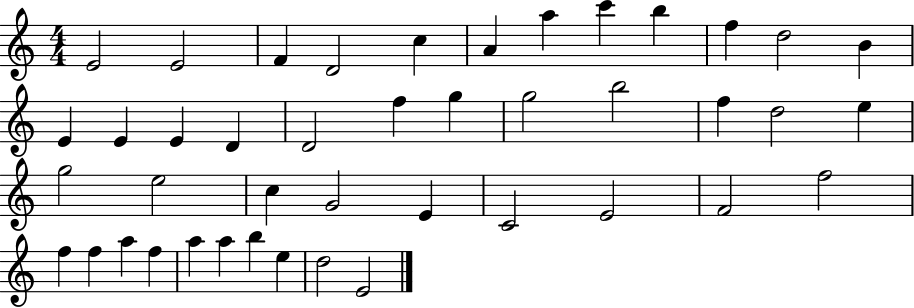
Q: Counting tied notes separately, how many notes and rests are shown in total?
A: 43